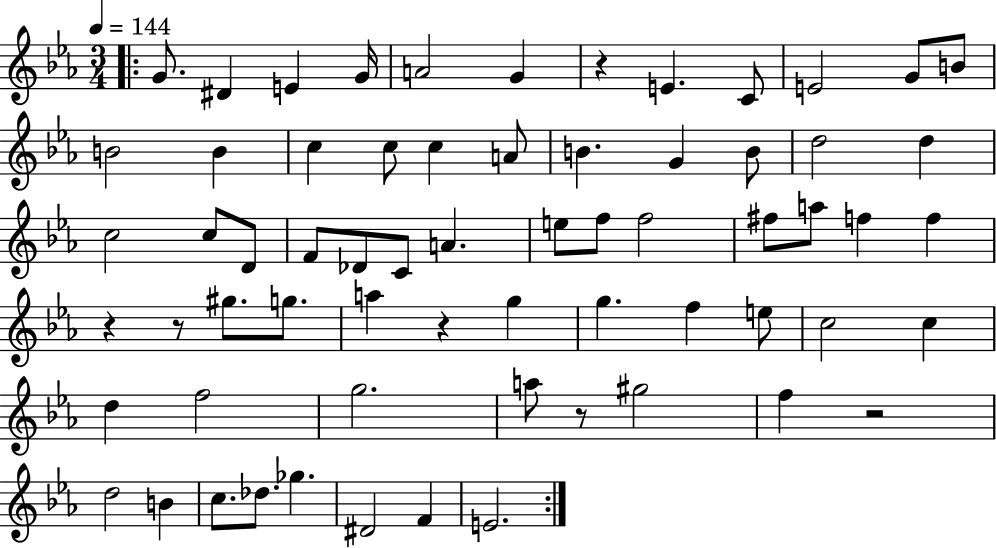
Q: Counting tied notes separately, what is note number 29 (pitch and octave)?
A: A4